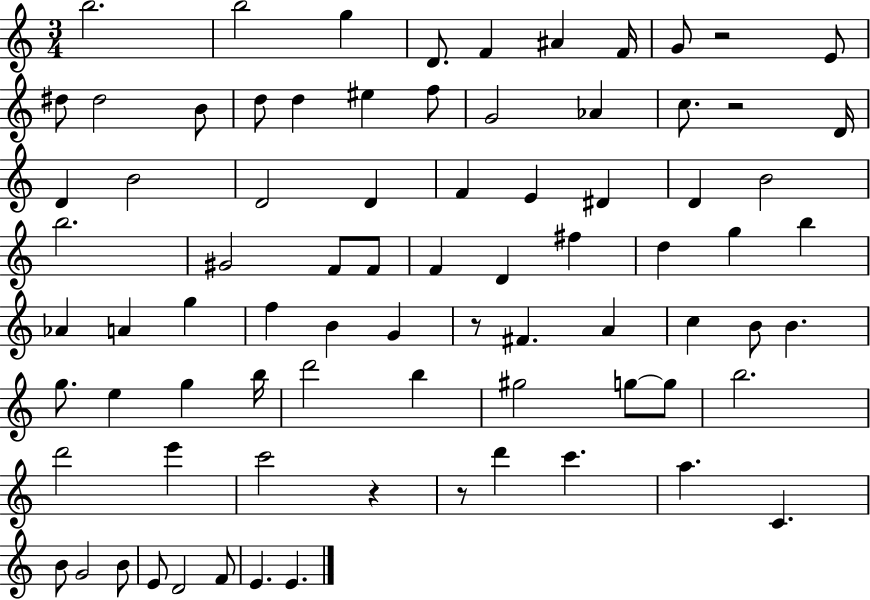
X:1
T:
M:3/4
L:1/8
K:C
b6 | b4 g2 | D3/2 F2 ^A2 F/2 | G z4 E |
^d ^d4 B | d d2 ^e2 f | G4 _A2 | c3/2 z4 D/2 |
D2 B4 | D4 D2 | F2 E2 ^D2 | D2 B4 |
b6 | ^G4 F F | F2 D2 ^f2 | d2 g2 b2 |
_A2 =A2 g2 | f2 B2 G2 | z ^F3 A2 | c2 B B3 |
g3/2 e2 g2 b/2 | d'4 b2 | ^g4 =g- =g | b6 |
d'4 e'2 | c'4 z2 | z d'2 c'3 | a3 C3 |
B G4 B | E D4 F | E3 E3 |]